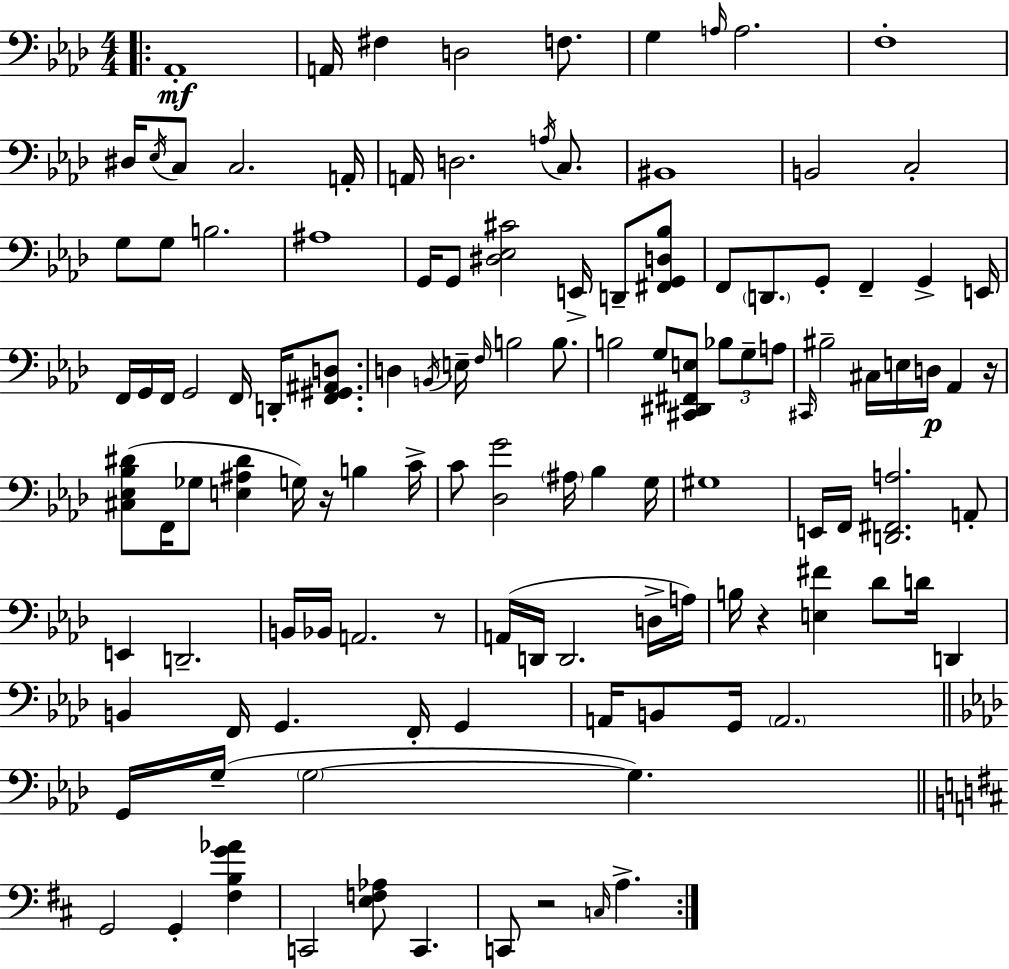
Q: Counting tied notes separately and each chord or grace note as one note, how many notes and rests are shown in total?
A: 121